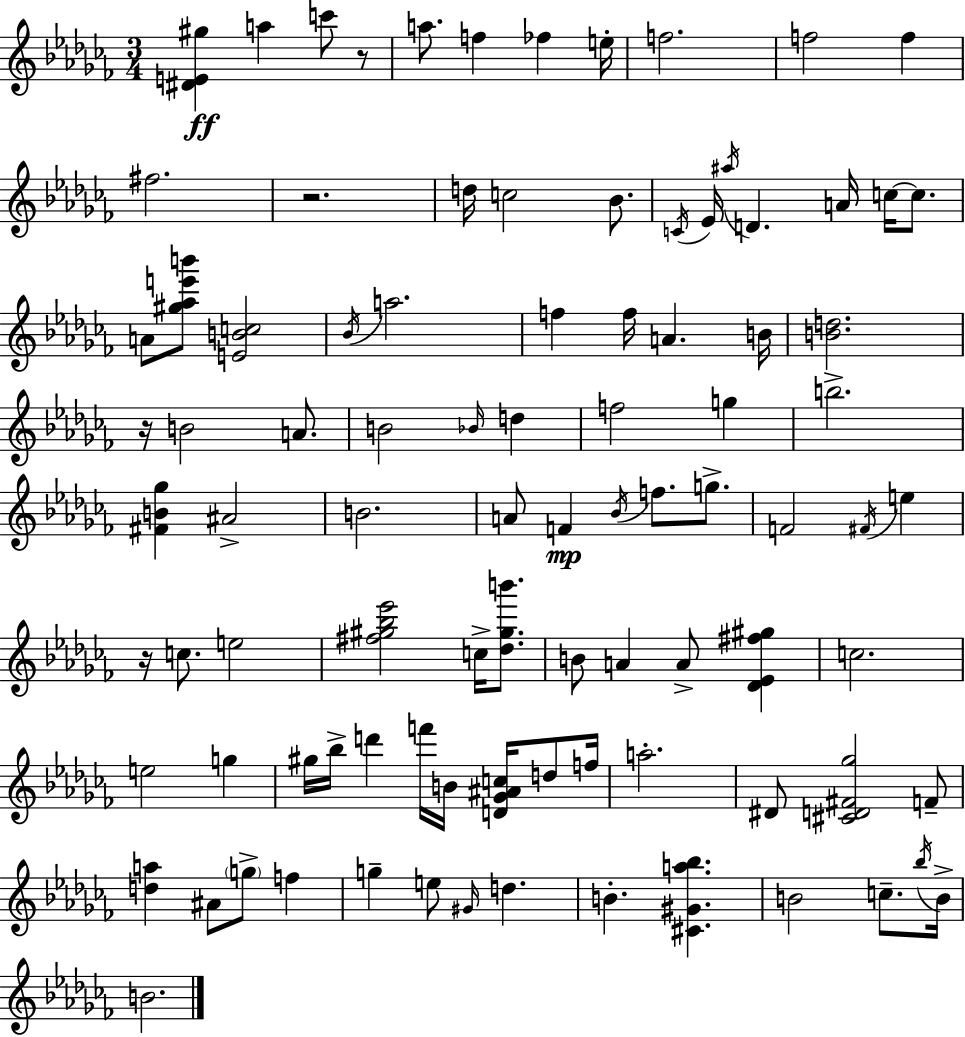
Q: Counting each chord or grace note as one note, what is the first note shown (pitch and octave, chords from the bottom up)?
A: [D#4,E4,G#5]